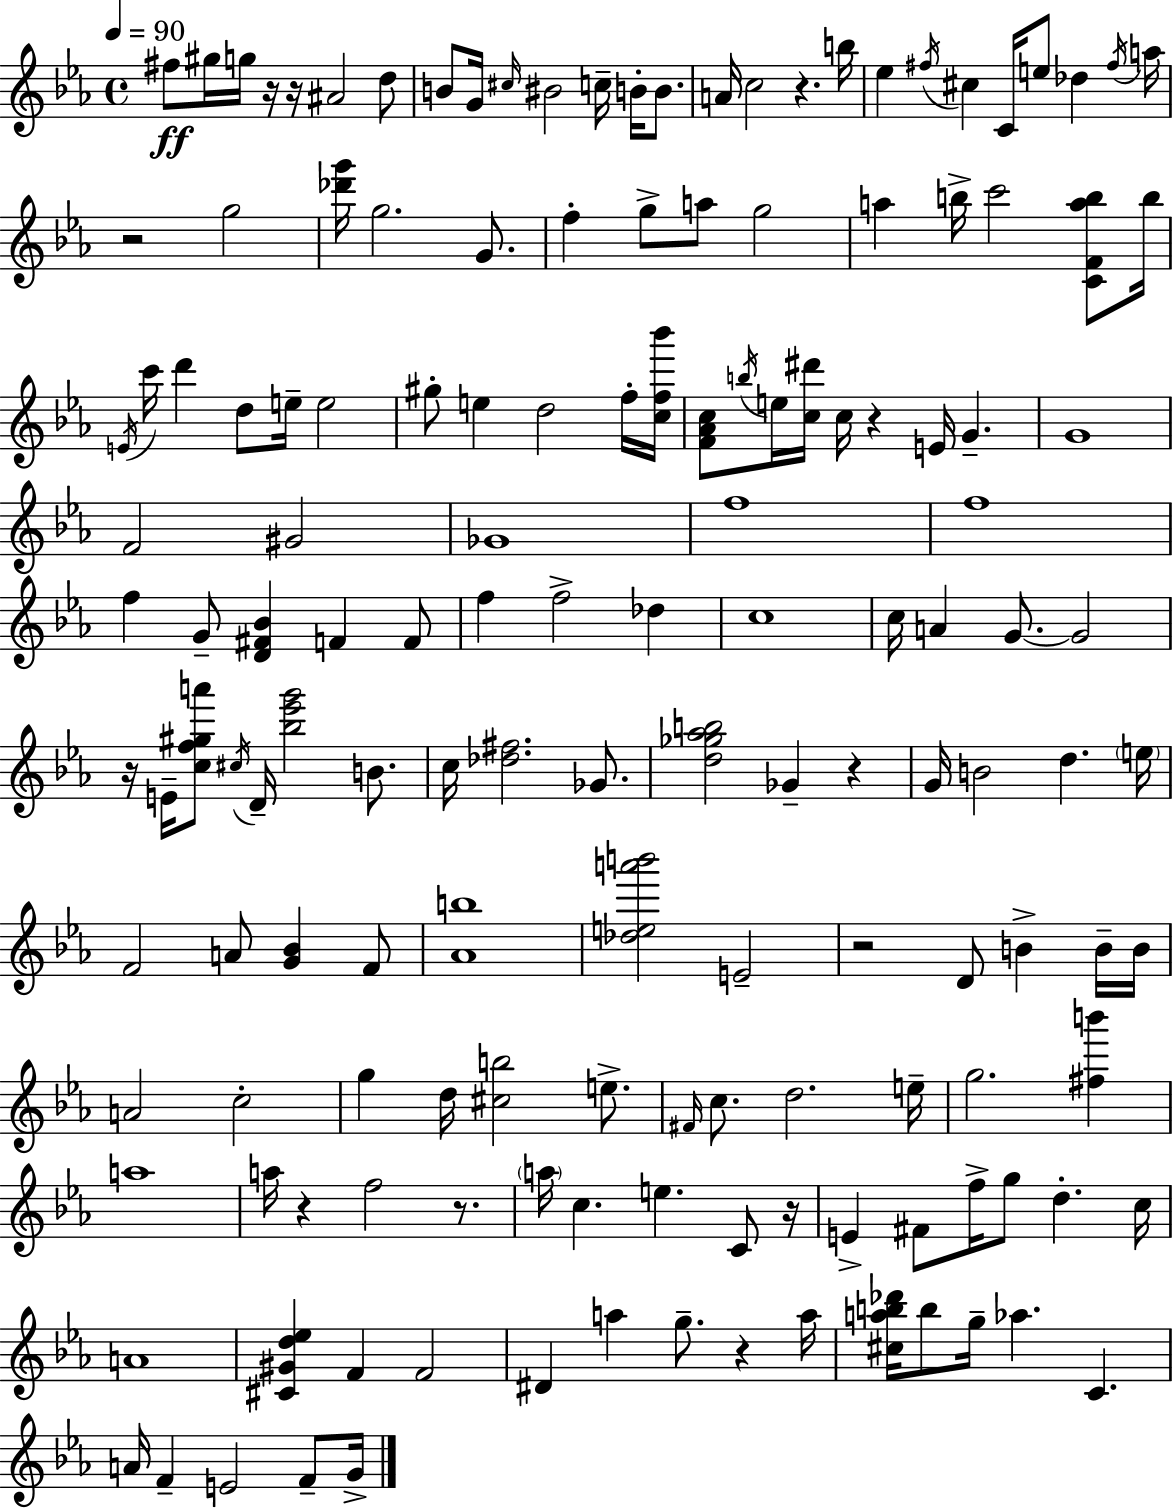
{
  \clef treble
  \time 4/4
  \defaultTimeSignature
  \key c \minor
  \tempo 4 = 90
  fis''8\ff gis''16 g''16 r16 r16 ais'2 d''8 | b'8 g'16 \grace { cis''16 } bis'2 c''16-- b'16-. b'8. | a'16 c''2 r4. b''16 | ees''4 \acciaccatura { fis''16 } cis''4 c'16 e''8 des''4 \acciaccatura { fis''16 } a''16 | \break r2 g''2 | <des''' g'''>16 g''2. g'8. | f''4-. g''8-> a''8 g''2 | a''4 b''16-> c'''2 <c' f' a'' b''>8 b''16 | \break \acciaccatura { e'16 } c'''16 d'''4 d''8 e''16-- e''2 | gis''8-. e''4 d''2 f''16-. <c'' f'' bes'''>16 | <f' aes' c''>8 \acciaccatura { b''16 } e''16 <c'' dis'''>16 c''16 r4 e'16 g'4.-- | g'1 | \break f'2 gis'2 | ges'1 | f''1 | f''1 | \break f''4 g'8-- <d' fis' bes'>4 f'4 f'8 | f''4 f''2-> des''4 | c''1 | c''16 a'4 g'8.~ g'2 | \break r16 e'16-- <c'' f'' gis'' a'''>8 \acciaccatura { cis''16 } d'16-- <bes'' ees''' g'''>2 b'8. | c''16 <des'' fis''>2. ges'8. | <d'' ges'' aes'' b''>2 ges'4-- r4 | g'16 b'2 d''4. \parenthesize e''16 | \break f'2 a'8 <g' bes'>4 f'8 | <aes' b''>1 | <des'' e'' a''' b'''>2 e'2-- | r2 d'8 b'4-> b'16-- b'16 | \break a'2 c''2-. | g''4 d''16 <cis'' b''>2 e''8.-> | \grace { fis'16 } c''8. d''2. e''16-- | g''2. <fis'' b'''>4 | \break a''1 | a''16 r4 f''2 r8. | \parenthesize a''16 c''4. e''4. c'8 r16 | e'4-> fis'8 f''16-> g''8 d''4.-. c''16 | \break a'1 | <cis' gis' d'' ees''>4 f'4 f'2 | dis'4 a''4 g''8.-- r4 a''16 | <cis'' a'' b'' des'''>16 b''8 g''16-- aes''4. c'4. | \break a'16 f'4-- e'2 f'8-- g'16-> | \bar "|."
}